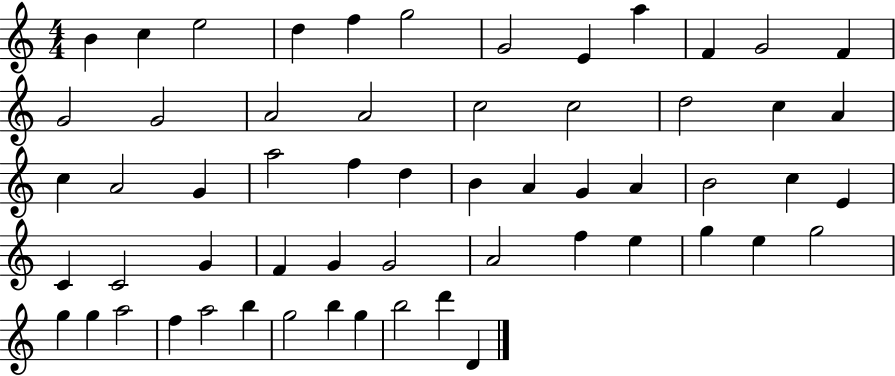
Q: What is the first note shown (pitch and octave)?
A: B4